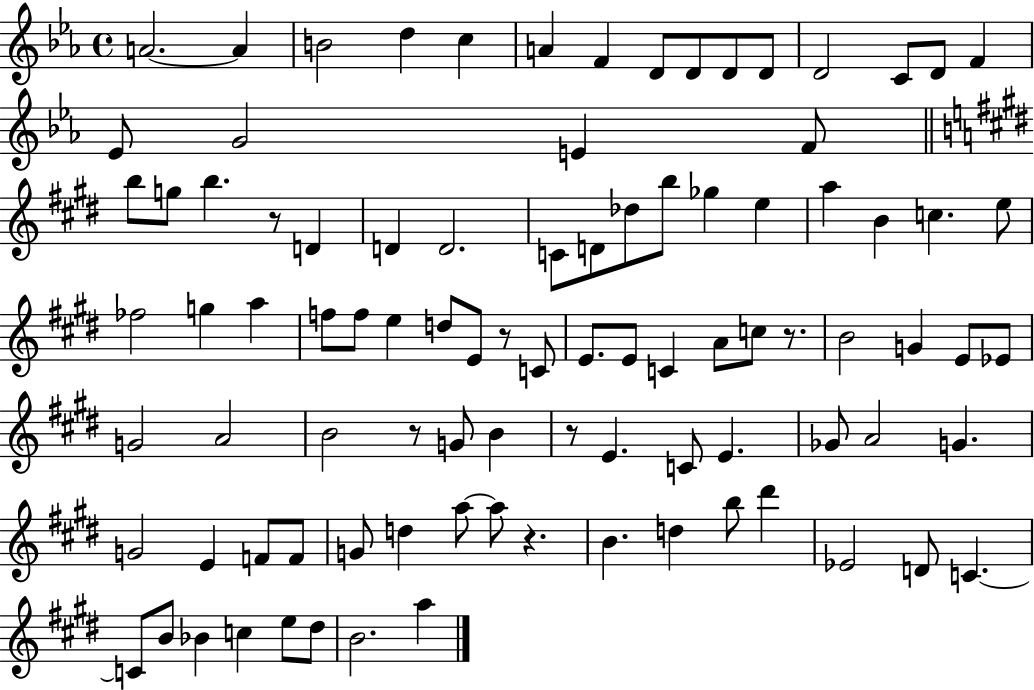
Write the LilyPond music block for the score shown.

{
  \clef treble
  \time 4/4
  \defaultTimeSignature
  \key ees \major
  a'2.~ a'4 | b'2 d''4 c''4 | a'4 f'4 d'8 d'8 d'8 d'8 | d'2 c'8 d'8 f'4 | \break ees'8 g'2 e'4 f'8 | \bar "||" \break \key e \major b''8 g''8 b''4. r8 d'4 | d'4 d'2. | c'8 d'8 des''8 b''8 ges''4 e''4 | a''4 b'4 c''4. e''8 | \break fes''2 g''4 a''4 | f''8 f''8 e''4 d''8 e'8 r8 c'8 | e'8. e'8 c'4 a'8 c''8 r8. | b'2 g'4 e'8 ees'8 | \break g'2 a'2 | b'2 r8 g'8 b'4 | r8 e'4. c'8 e'4. | ges'8 a'2 g'4. | \break g'2 e'4 f'8 f'8 | g'8 d''4 a''8~ a''8 r4. | b'4. d''4 b''8 dis'''4 | ees'2 d'8 c'4.~ | \break c'8 b'8 bes'4 c''4 e''8 dis''8 | b'2. a''4 | \bar "|."
}